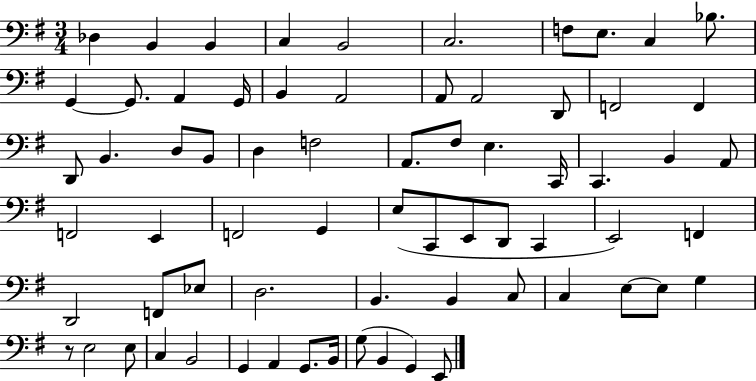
X:1
T:
M:3/4
L:1/8
K:G clef=bass
_D,2 B,,2 B,,2 | C,2 B,,4 | C,6 | =F, E,3/2 C,2 _B,3/2 |
G,,2- G,,3/2 A,,2 G,,/2 | B,,2 A,,4 | A,, A,,4 D,, | =F,,4 =F,,2 |
D,, B,,3 D, B,, | D,2 =F,4 | A,,3/2 F, E,3 C,,/2 | C,,3 B,,2 A,, |
=F,,4 E,,2 | =F,,4 G,,2 | (E, C,, E,, D,, C,,2 | E,,4) =F,,2 |
D,,4 =F,, _E, | D,6 | B,,3 B,,2 C, | C,2 E,- E, G,2 |
z E,4 E, | C,2 B,,4 | G,,2 A,,2 G,,3/2 B,,/2 | (G, B,,2 G,,2) E,, |]